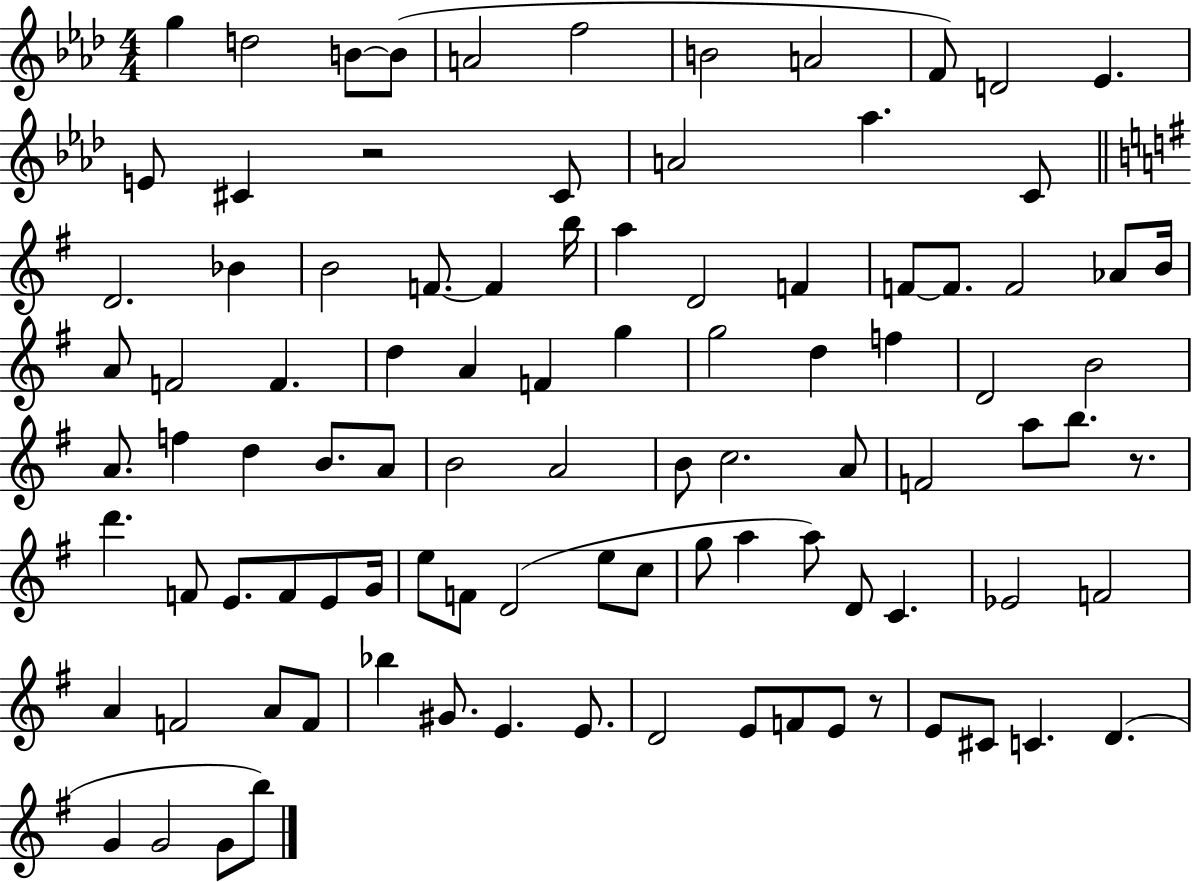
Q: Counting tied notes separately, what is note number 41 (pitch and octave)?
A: F5